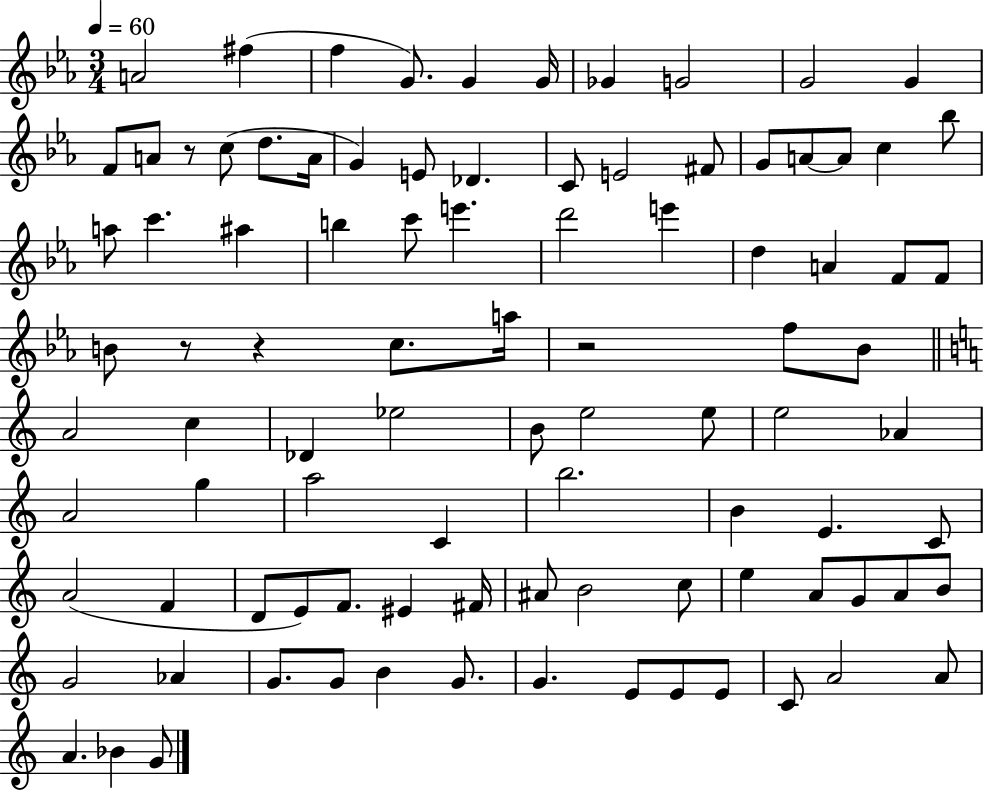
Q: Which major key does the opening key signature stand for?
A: Eb major